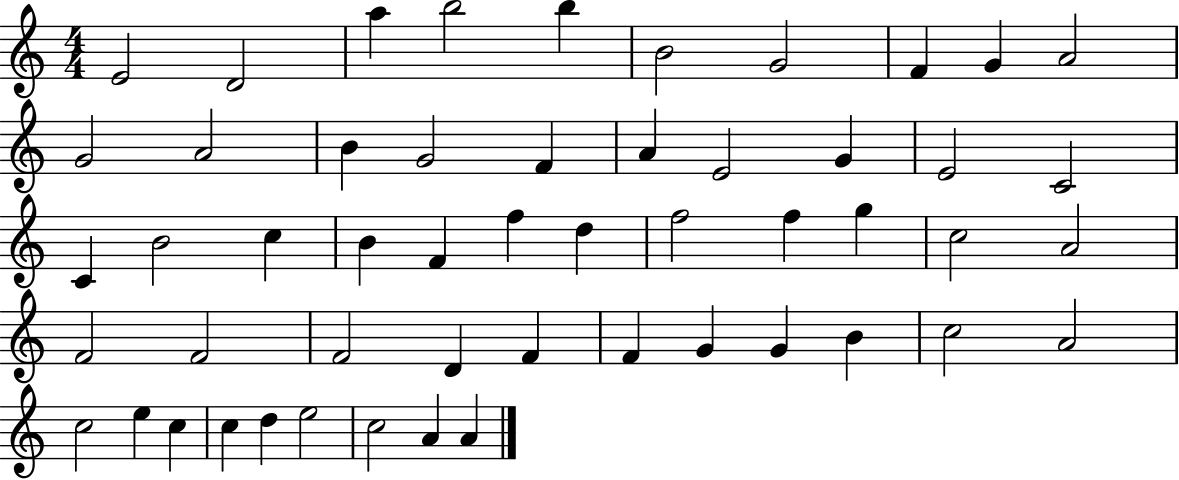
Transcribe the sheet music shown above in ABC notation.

X:1
T:
M:4/4
L:1/8
K:C
E4 D4 | a2 b4 b2 | B4 G4 | F2 G2 A4 |
G4 A4 | B2 G4 F2 | A2 E4 G2 | E4 C4 |
C2 B4 c2 | B2 F2 f2 d2 | f4 f2 g2 | c4 A4 |
F4 F4 | F4 D2 F2 | F2 G2 G2 B2 | c4 A4 |
c4 e2 c2 | c2 d2 e4 | c4 A2 A2 |]